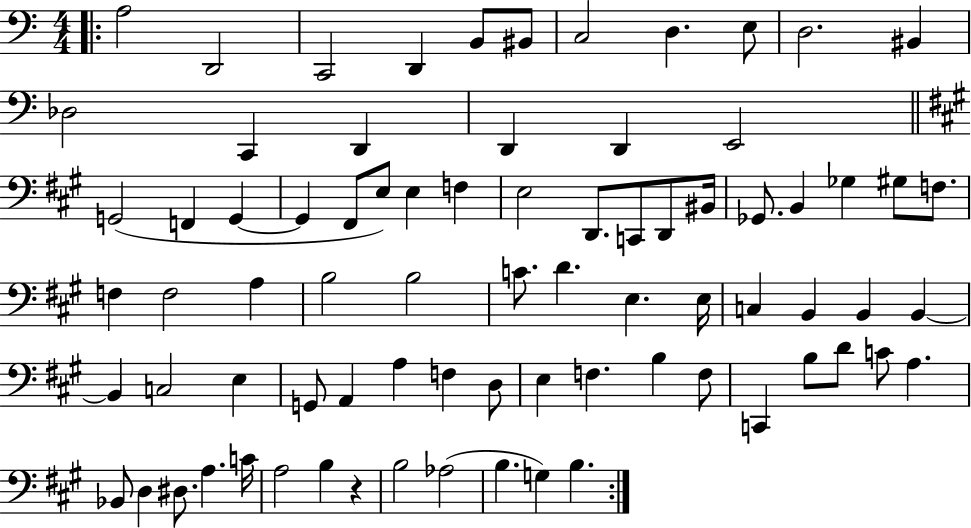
{
  \clef bass
  \numericTimeSignature
  \time 4/4
  \key c \major
  \repeat volta 2 { \bar ".|:" a2 d,2 | c,2 d,4 b,8 bis,8 | c2 d4. e8 | d2. bis,4 | \break des2 c,4 d,4 | d,4 d,4 e,2 | \bar "||" \break \key a \major g,2( f,4 g,4~ | g,4 fis,8 e8) e4 f4 | e2 d,8. c,8 d,8 bis,16 | ges,8. b,4 ges4 gis8 f8. | \break f4 f2 a4 | b2 b2 | c'8. d'4. e4. e16 | c4 b,4 b,4 b,4~ | \break b,4 c2 e4 | g,8 a,4 a4 f4 d8 | e4 f4. b4 f8 | c,4 b8 d'8 c'8 a4. | \break bes,8 d4 dis8. a4. c'16 | a2 b4 r4 | b2 aes2( | b4. g4) b4. | \break }
}